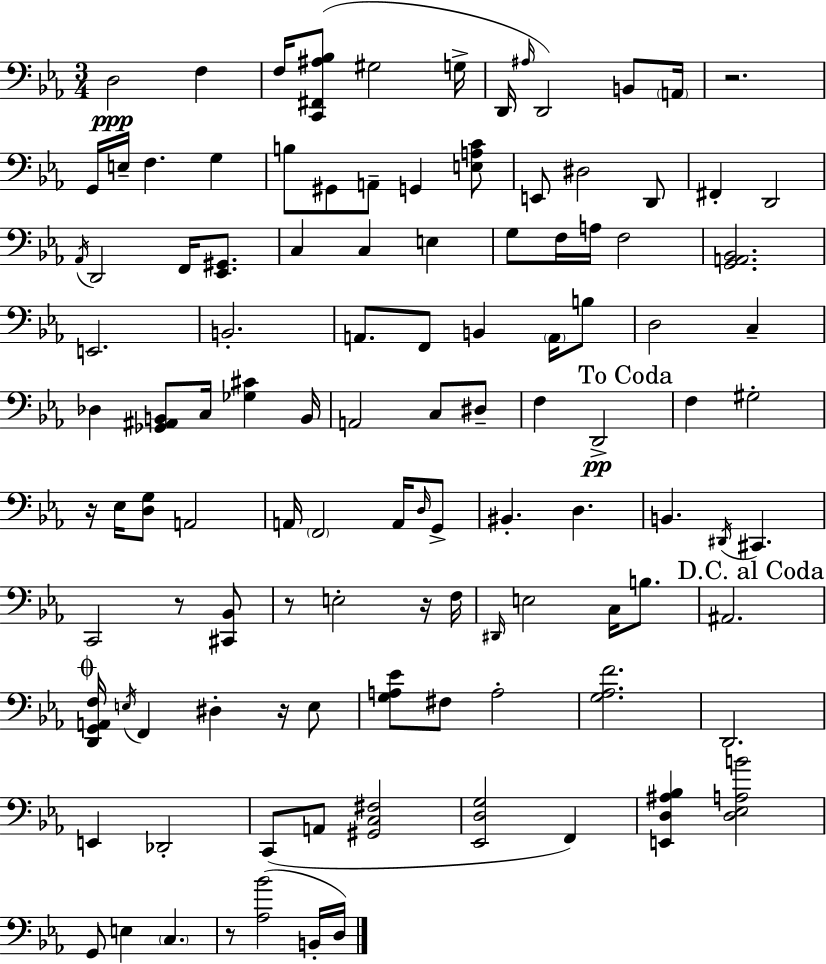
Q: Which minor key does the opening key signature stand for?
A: C minor